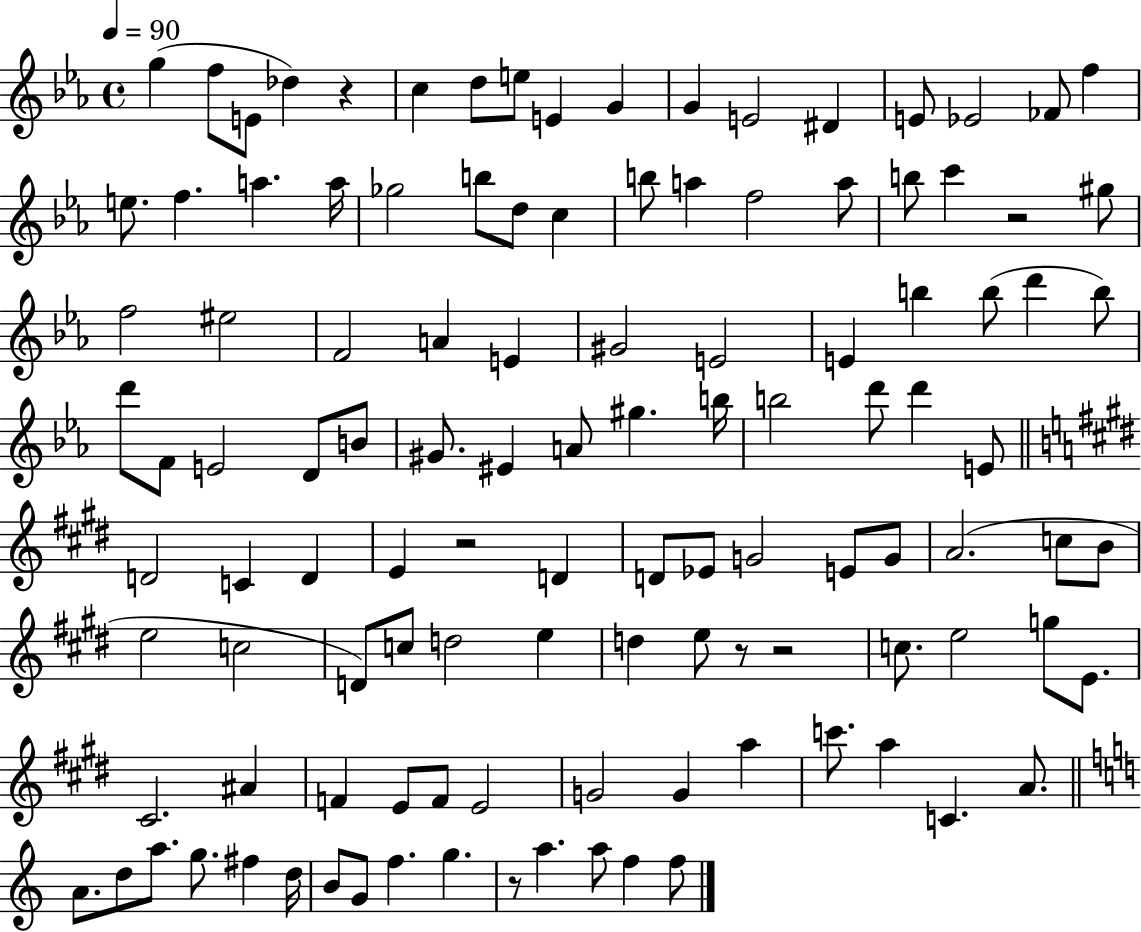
{
  \clef treble
  \time 4/4
  \defaultTimeSignature
  \key ees \major
  \tempo 4 = 90
  g''4( f''8 e'8 des''4) r4 | c''4 d''8 e''8 e'4 g'4 | g'4 e'2 dis'4 | e'8 ees'2 fes'8 f''4 | \break e''8. f''4. a''4. a''16 | ges''2 b''8 d''8 c''4 | b''8 a''4 f''2 a''8 | b''8 c'''4 r2 gis''8 | \break f''2 eis''2 | f'2 a'4 e'4 | gis'2 e'2 | e'4 b''4 b''8( d'''4 b''8) | \break d'''8 f'8 e'2 d'8 b'8 | gis'8. eis'4 a'8 gis''4. b''16 | b''2 d'''8 d'''4 e'8 | \bar "||" \break \key e \major d'2 c'4 d'4 | e'4 r2 d'4 | d'8 ees'8 g'2 e'8 g'8 | a'2.( c''8 b'8 | \break e''2 c''2 | d'8) c''8 d''2 e''4 | d''4 e''8 r8 r2 | c''8. e''2 g''8 e'8. | \break cis'2. ais'4 | f'4 e'8 f'8 e'2 | g'2 g'4 a''4 | c'''8. a''4 c'4. a'8. | \break \bar "||" \break \key c \major a'8. d''8 a''8. g''8. fis''4 d''16 | b'8 g'8 f''4. g''4. | r8 a''4. a''8 f''4 f''8 | \bar "|."
}